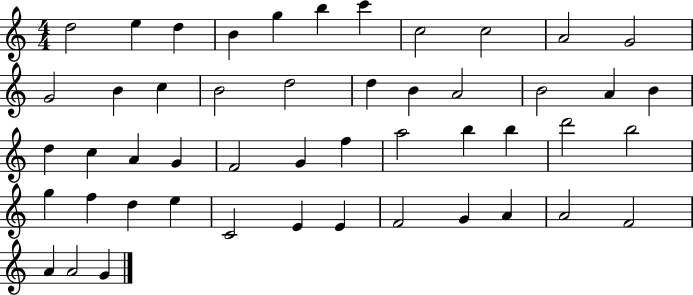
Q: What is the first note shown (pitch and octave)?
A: D5